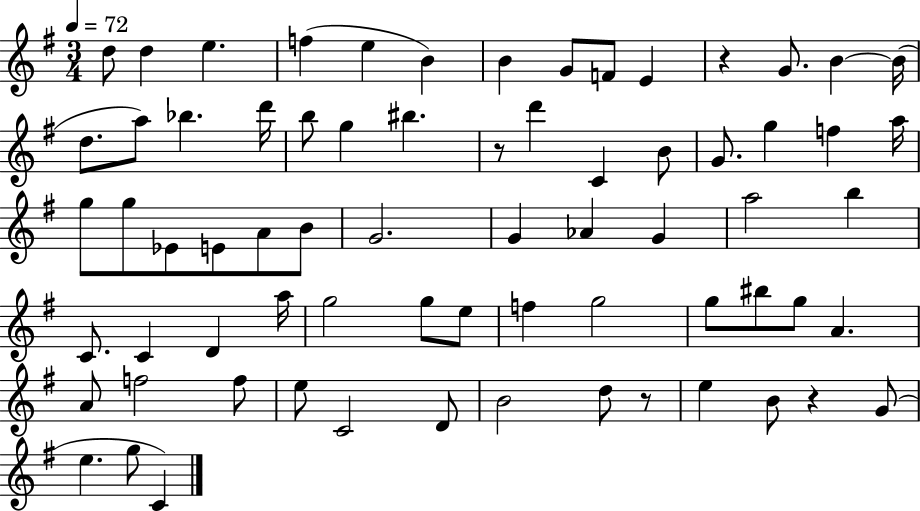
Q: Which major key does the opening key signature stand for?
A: G major